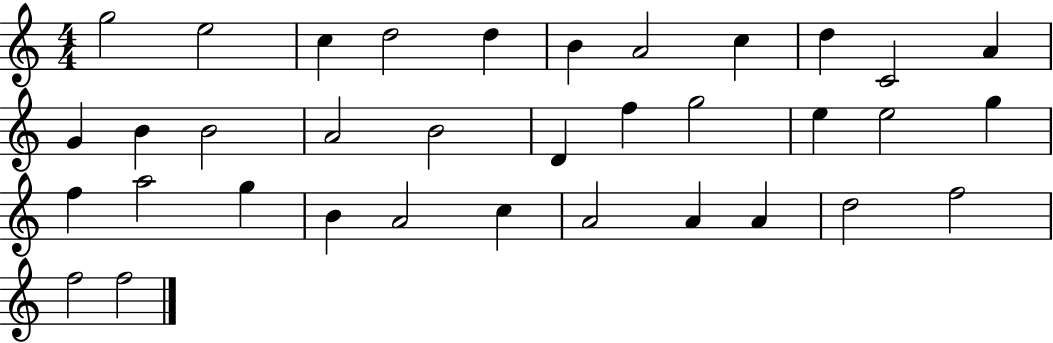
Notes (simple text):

G5/h E5/h C5/q D5/h D5/q B4/q A4/h C5/q D5/q C4/h A4/q G4/q B4/q B4/h A4/h B4/h D4/q F5/q G5/h E5/q E5/h G5/q F5/q A5/h G5/q B4/q A4/h C5/q A4/h A4/q A4/q D5/h F5/h F5/h F5/h